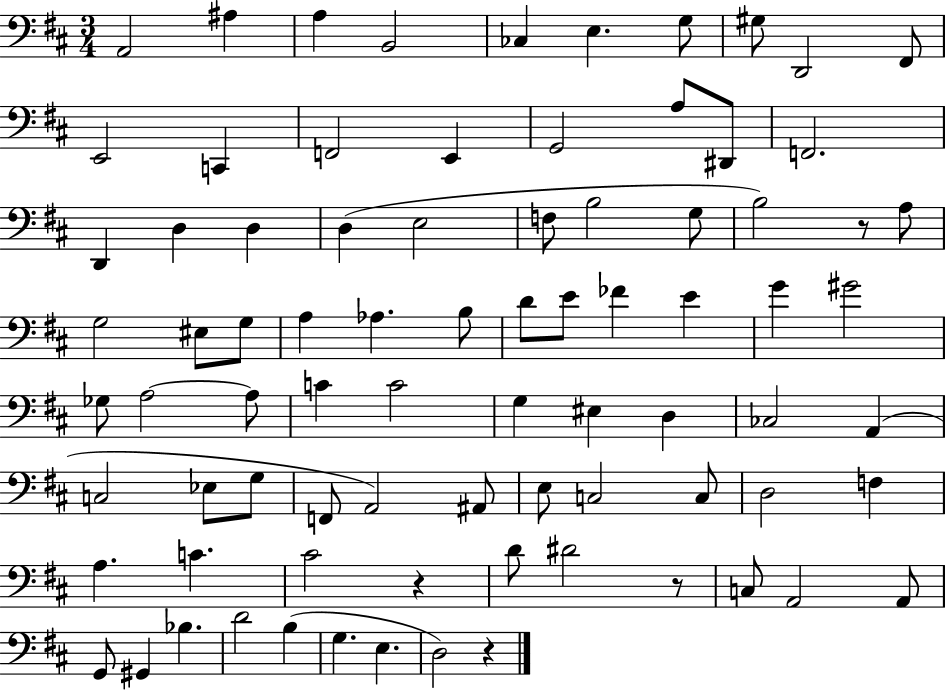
X:1
T:
M:3/4
L:1/8
K:D clef=bass
A,,4 ^A,2 | A,2 B,,4 | _C,2 E,3 G, | ^G, D,,4 F,, |
E,,4 =C,,2 | =F,,4 E,,2 | G,,4 A, ^D,, | =F,,6 |
D,,2 D,2 D,2 | (D,2 E,4 | =F, B,4 G, | B,4) z A, |
G,4 ^E, G, | A,2 _A,3 B, | D E _F2 E2 | G2 ^G4 |
_G, A,4- A, | =C2 =C4 | G,2 ^E,2 D,2 | _C,4 (A,,2 |
=C,4 _E, G, | =F,, A,,4) ^A,, | E, =C,4 =C, | D,4 =F,2 |
A,3 =C3 | C4 z2 | D ^D4 z | =C, A,,4 A,, |
G,, ^G,,2 _B,3 | D4 (B,2 | G,3 E,3 | D,4) z2 |]